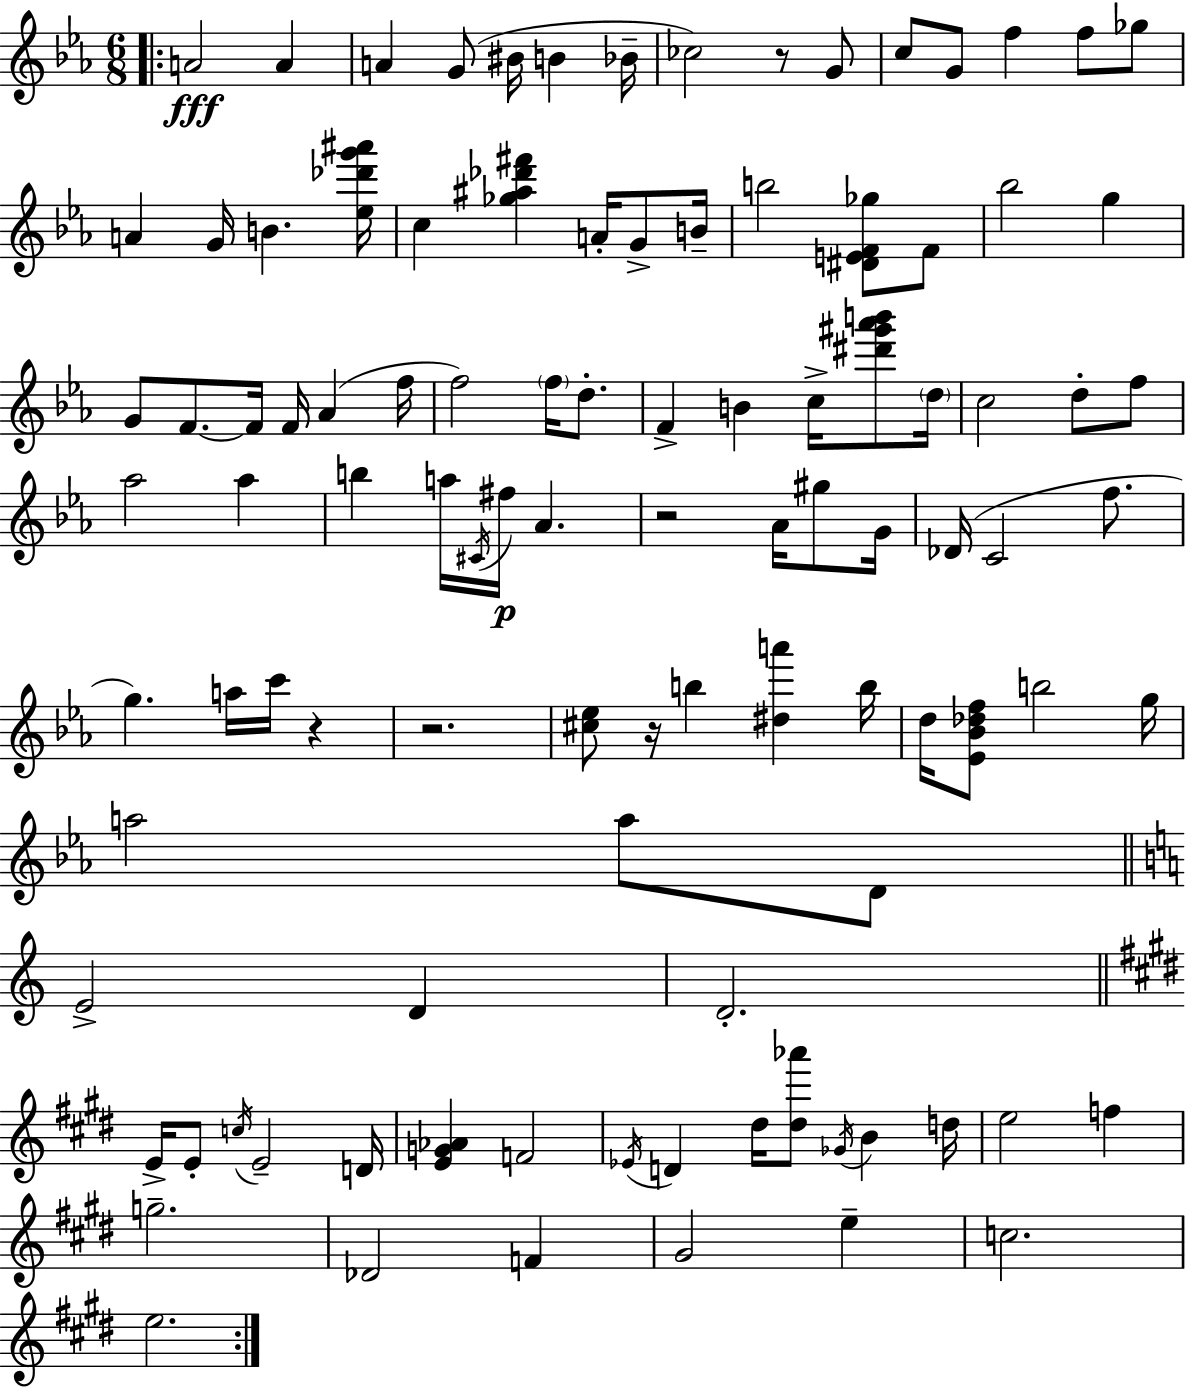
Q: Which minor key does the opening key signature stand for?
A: C minor